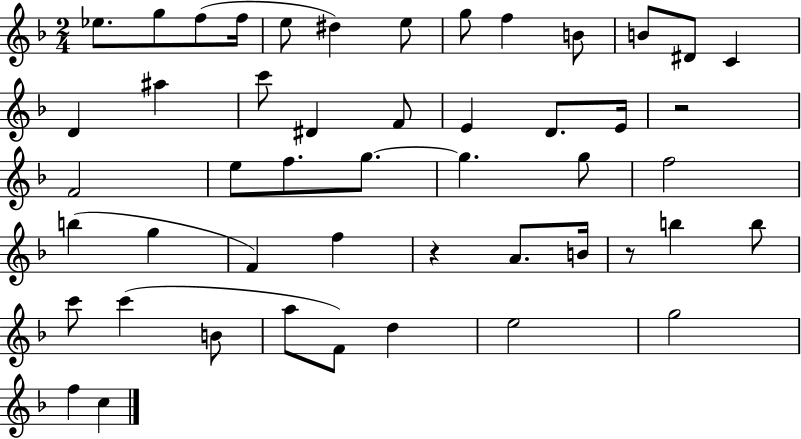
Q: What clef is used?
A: treble